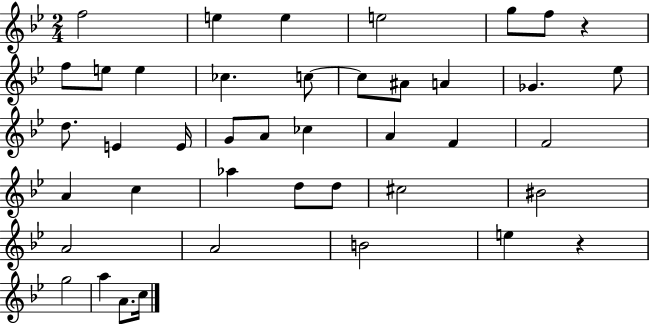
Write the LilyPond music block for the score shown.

{
  \clef treble
  \numericTimeSignature
  \time 2/4
  \key bes \major
  f''2 | e''4 e''4 | e''2 | g''8 f''8 r4 | \break f''8 e''8 e''4 | ces''4. c''8~ | c''8 ais'8 a'4 | ges'4. ees''8 | \break d''8. e'4 e'16 | g'8 a'8 ces''4 | a'4 f'4 | f'2 | \break a'4 c''4 | aes''4 d''8 d''8 | cis''2 | bis'2 | \break a'2 | a'2 | b'2 | e''4 r4 | \break g''2 | a''4 a'8. c''16 | \bar "|."
}